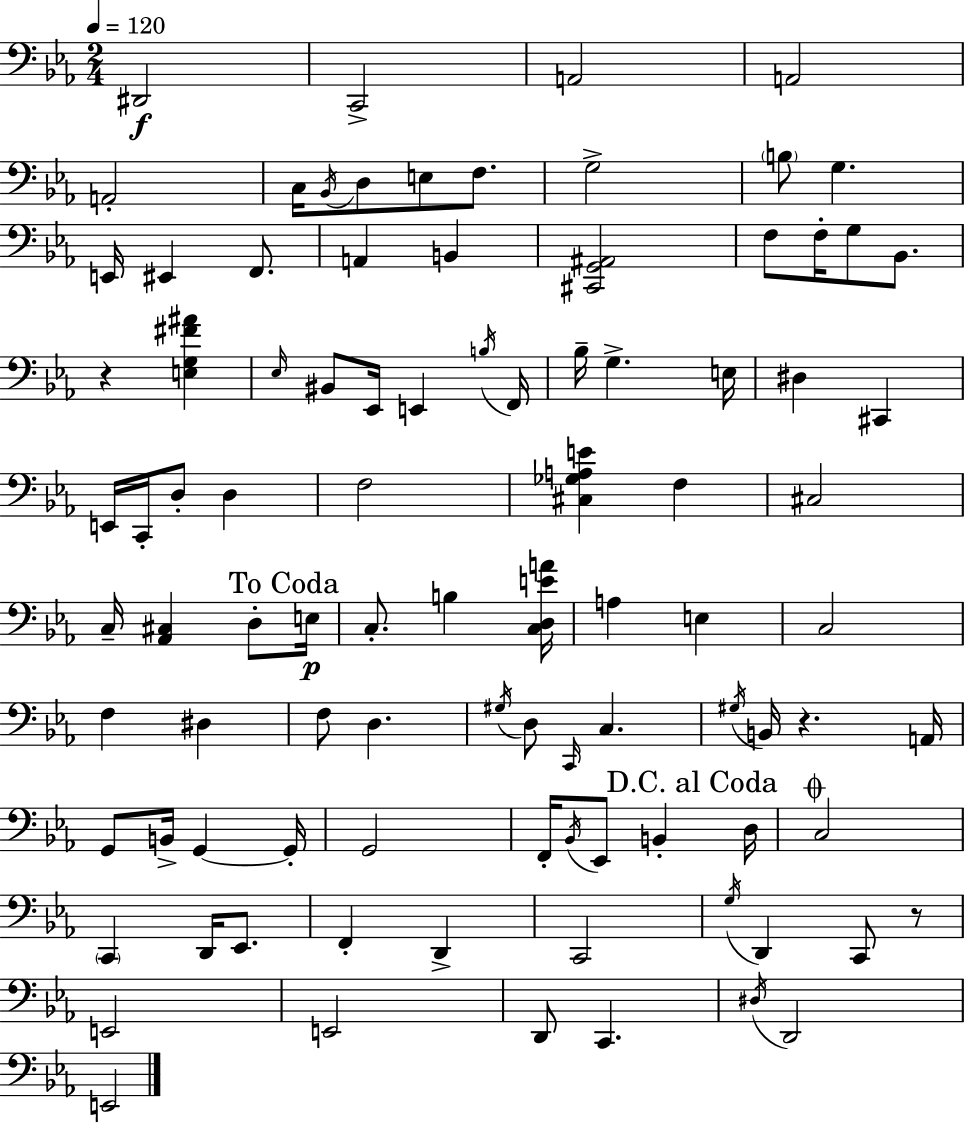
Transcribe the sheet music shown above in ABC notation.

X:1
T:
M:2/4
L:1/8
Q:1/4=120
K:Cm clef=bass
!f!^D,,4 | !accent!C,,4 | =A,,4 | =A,,4 |
.=A,,4 | C,/2 {/B,,/2} D, =E, F,3/2 | !accent!G,4 | =B, G,3 |
=E,,/2 ^E,,2 F,,3/2 | =A,,2 =B,,2 | [^C,,G,,^A,,]4 | F, .F,/2 G, B,,3/2 |
z2 [=E,G,^F^A]2 | {E,/2} ^B,, E,,/2 =E,,2 {/=B,/2} F,,/2 | !tenuto!B,/2 !accent!G,3 =E,/2 | ^D,2 ^C,,2 |
=E,,/2 .C,,/2 .D, D,2 | F,4 | [^C,_G,=A,=E]2 F,2 | ^C,4 |
!tenuto!C,/2 [A,,^C,]2 .D, !p!=E,/2 "^To Coda"| .C,3/2 =B,2 [C,D,=E=A]/2 | =A,2 =E,2 | C,4 |
F,2 ^D,2 | F, D,3 | {/^G,/2} D, {C,,/2} C,3 | {/^G,/2} =B,,/2 z3 =A,,/2 |
G,, !accent!=B,,/2 G,,2- .G,,/2 | G,,4 | .F,,/2 {/B,,/2} E,, .=B,,2 D,/2 "^D.C. al Coda"| !coda!C,4 |
C,,2 D,,/2 E,,3/2 | .F,,2 !accent!D,,2 | C,,4 | {/G,/2} D,,2 C,, z |
=E,,4 | =E,,4 | D,, C,,3 | {/^D,/2} =D,,4 |
=E,,4 |]